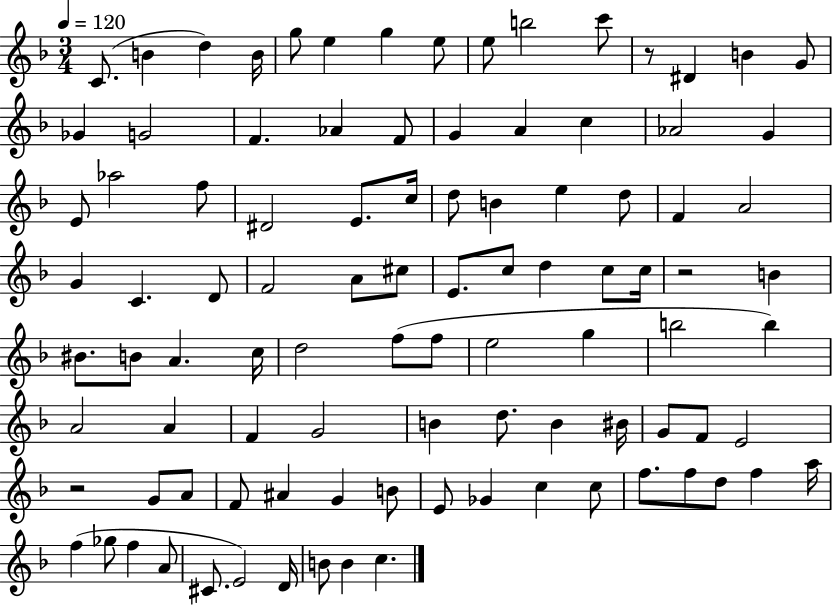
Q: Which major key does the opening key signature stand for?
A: F major